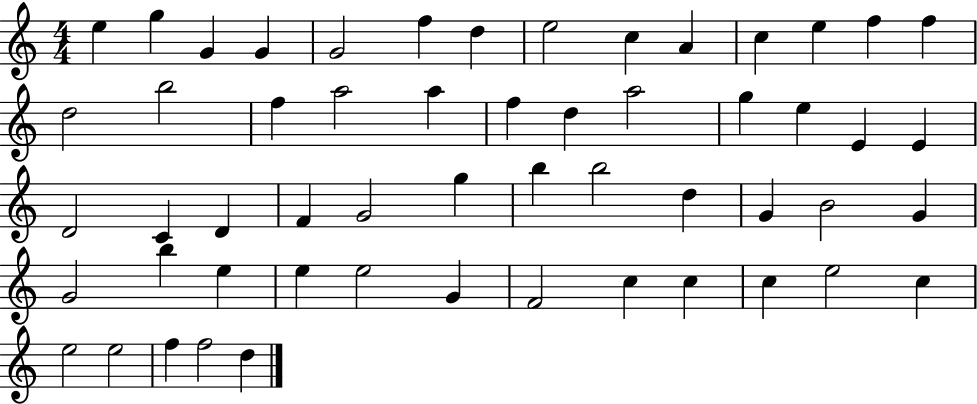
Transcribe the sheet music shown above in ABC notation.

X:1
T:
M:4/4
L:1/8
K:C
e2 g2 G2 G2 | G4 f2 d2 | e4 c2 A2 | c2 e2 f2 f2 |
d4 b4 | f2 a4 a2 | f2 d2 a4 | g2 e2 E2 E2 |
D4 C2 D2 | F2 G4 g2 | b2 b4 d2 | G2 B4 G2 |
G4 b2 e2 | e2 e4 G2 | F4 c2 c2 | c2 e4 c2 |
e4 e4 | f2 f4 d2 |]